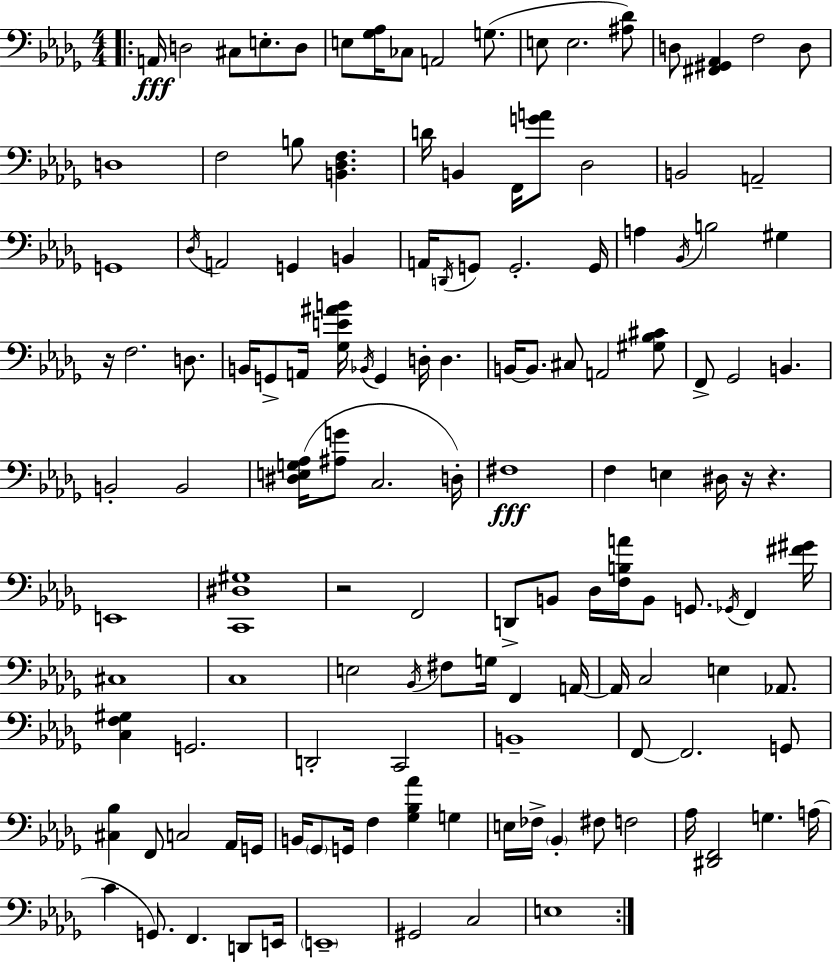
A2/s D3/h C#3/e E3/e. D3/e E3/e [Gb3,Ab3]/s Cb3/e A2/h G3/e. E3/e E3/h. [A#3,Db4]/e D3/e [F#2,G#2,Ab2]/q F3/h D3/e D3/w F3/h B3/e [B2,Db3,F3]/q. D4/s B2/q F2/s [G4,A4]/e Db3/h B2/h A2/h G2/w {Db3/s} A2/h G2/q B2/q A2/s {D2/s} G2/e G2/h. G2/s A3/q {Bb2/s} B3/h G#3/q R/s F3/h. D3/e. B2/s G2/e A2/s [Gb3,E4,A#4,B4]/s {Bb2/s} G2/q D3/s D3/q. B2/s B2/e. C#3/e A2/h [G#3,Bb3,C#4]/e F2/e Gb2/h B2/q. B2/h B2/h [D#3,E3,G3,Ab3]/s [A#3,G4]/e C3/h. D3/s F#3/w F3/q E3/q D#3/s R/s R/q. E2/w [C2,D#3,G#3]/w R/h F2/h D2/e B2/e Db3/s [F3,B3,A4]/s B2/e G2/e. {Gb2/s} F2/q [F#4,G#4]/s C#3/w C3/w E3/h {Bb2/s} F#3/e G3/s F2/q A2/s A2/s C3/h E3/q Ab2/e. [C3,F3,G#3]/q G2/h. D2/h C2/h B2/w F2/e F2/h. G2/e [C#3,Bb3]/q F2/e C3/h Ab2/s G2/s B2/s Gb2/e G2/s F3/q [Gb3,Bb3,Ab4]/q G3/q E3/s Fb3/s Bb2/q F#3/e F3/h Ab3/s [D#2,F2]/h G3/q. A3/s C4/q G2/e. F2/q. D2/e E2/s E2/w G#2/h C3/h E3/w